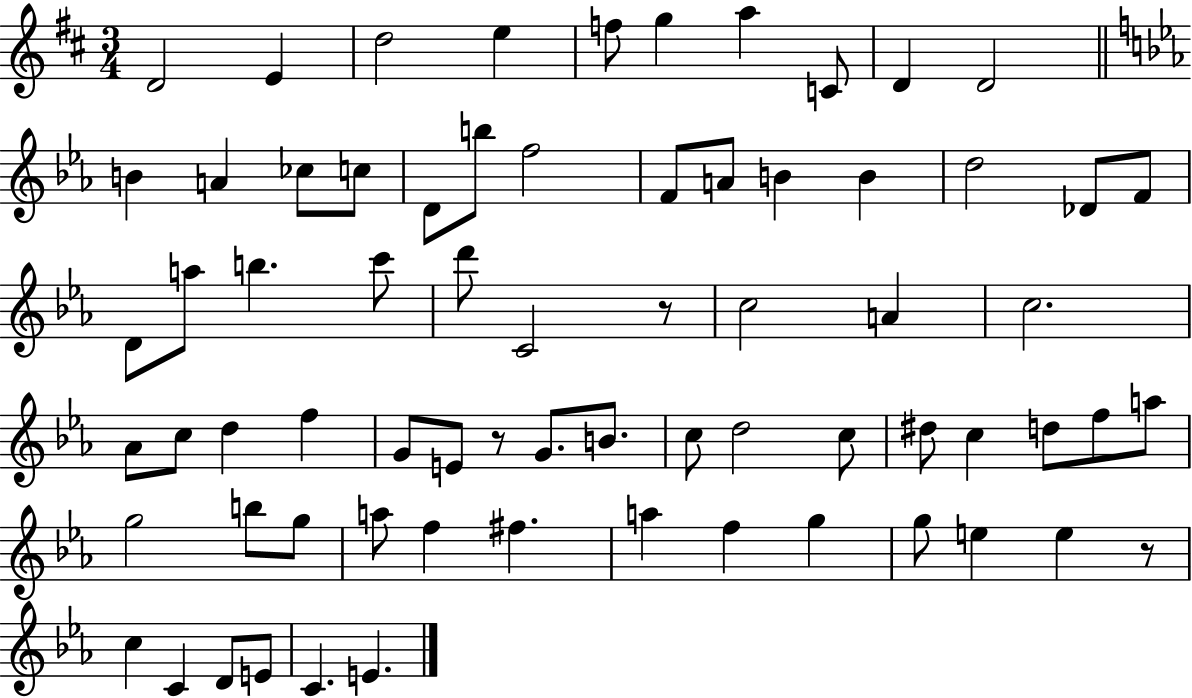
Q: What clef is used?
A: treble